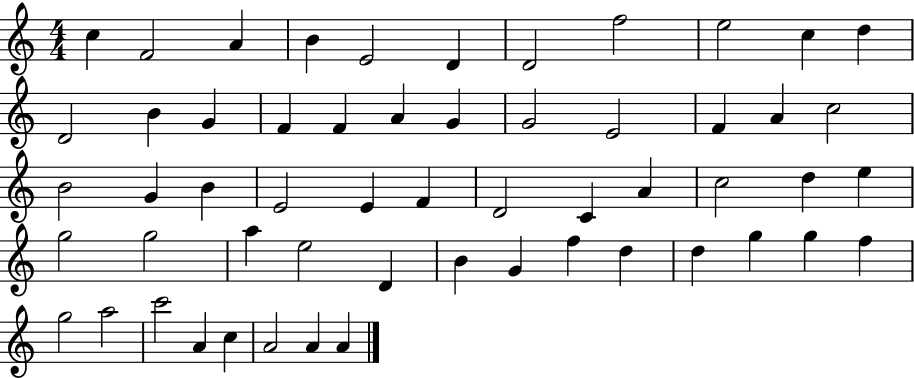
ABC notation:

X:1
T:
M:4/4
L:1/8
K:C
c2 F4 A2 | B2 E4 D2 | D4 f4 | e4 c2 d2 |
D4 B2 G2 | F2 F2 A2 G2 | G4 E4 | F2 A2 c4 |
B4 G2 B2 | E4 E2 F2 | D4 C2 A2 | c4 d2 e2 |
g4 g4 | a2 e4 D2 | B2 G2 f2 d2 | d2 g2 g2 f2 |
g4 a4 | c'4 A2 c2 | A4 A2 A2 |]